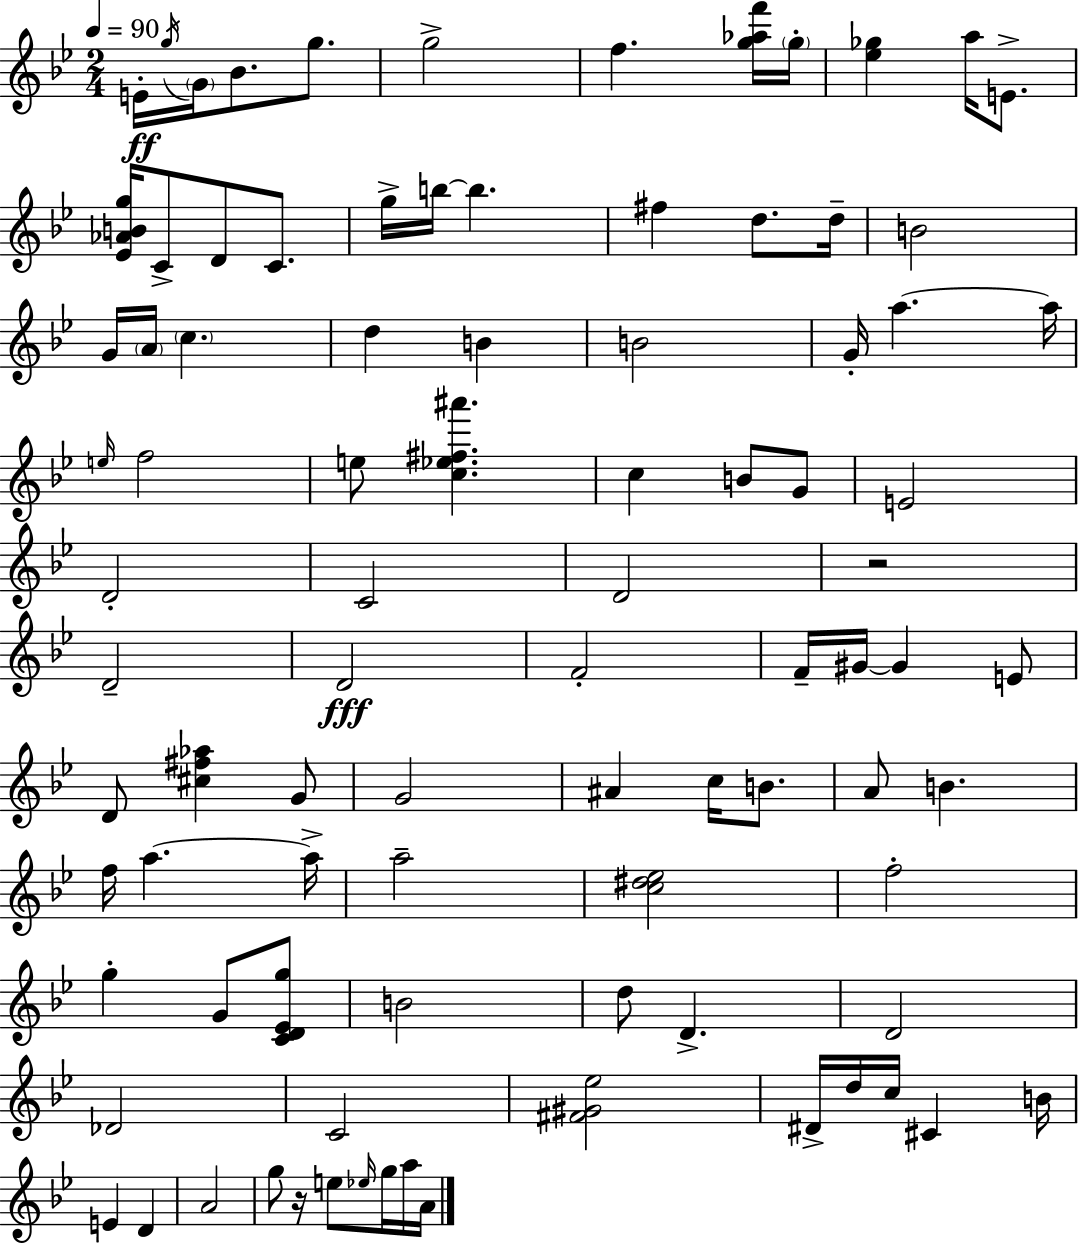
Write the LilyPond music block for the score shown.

{
  \clef treble
  \numericTimeSignature
  \time 2/4
  \key g \minor
  \tempo 4 = 90
  e'16-.\ff \acciaccatura { g''16 } \parenthesize g'16 bes'8. g''8. | g''2-> | f''4. <g'' aes'' f'''>16 \parenthesize g''16-. | <ees'' ges''>4 a''16 e'8.-> | \break <ees' aes' b' g''>16 c'8-> d'8 c'8. | g''16-> b''16~ b''4. | fis''4 d''8. d''16-- | b'2 | \break g'16 \parenthesize a'16 \parenthesize c''4. | d''4 b'4 | b'2 | g'16-. a''4.~ a''16 | \break \grace { e''16 } f''2 | e''8 <c'' ees'' fis'' ais'''>4. | c''4 b'8 g'8 | e'2 | \break d'2-. | c'2 | d'2 | r2 | \break d'2-- | d'2\fff | f'2-. | f'16-- gis'16~ gis'4 e'8 | \break d'8 <cis'' fis'' aes''>4 g'8 | g'2 | ais'4 c''16 b'8. | a'8 b'4. | \break f''16 a''4.~ a''16-> | a''2-- | <c'' dis'' ees''>2 | f''2-. | \break g''4-. g'8 <c' d' ees' g''>8 | b'2 | d''8 d'4.-> | d'2 | \break des'2 | c'2 | <fis' gis' ees''>2 | dis'16-> d''16 c''16 cis'4 b'16 | \break e'4 d'4 | a'2 | g''8 r16 e''8 \grace { ees''16 } g''16 a''16 a'16 | \bar "|."
}